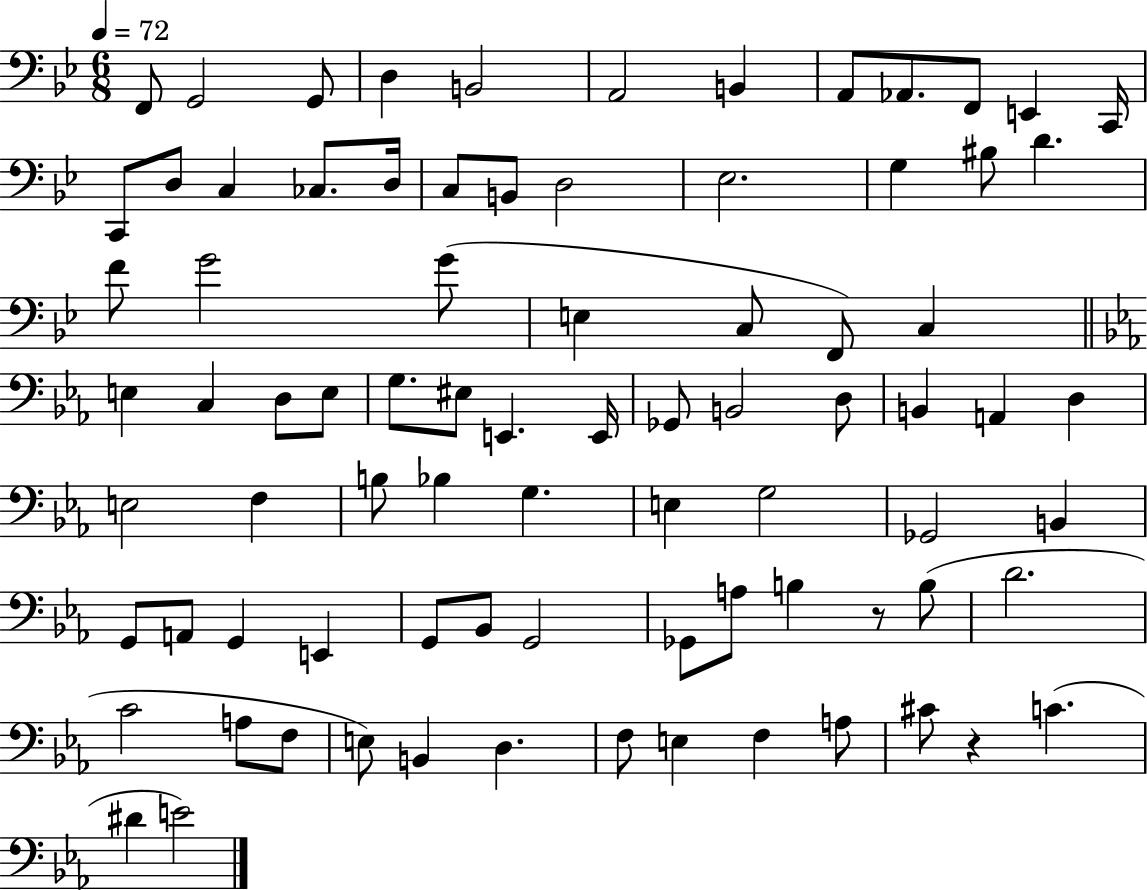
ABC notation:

X:1
T:
M:6/8
L:1/8
Q:1/4=72
K:Bb clef=bass
F,, G,,4 G,, | D,2 =B,,4 | A,,4 =B,,2 | A,, _A,,3/2 F,, =E,,2 C,,/2 |
C,, D, C,2 _C,3/2 D,/2 | C, =B,, D,4 | E,6 | G,2 ^B, D3 |
F G4 (G | =E,2 C, F,,) C,2 ||
K:Cm clef=bass
=E,2 C,2 D, =E, | G,3/2 ^E, =E,,3 =E,,/2 | _G,, =B,,4 D, | =B,,2 =A,,2 D,2 |
=E,4 F,2 | =B, _B,2 G,3 | =E,2 G,4 | _G,,4 =B,,2 |
G,, =A,, G,,2 =E,,2 | G,, B,, G,,4 | _G,, =A, =B,2 z (=B, | D6 |
C4 =A, F, | =E,) =B,,2 D,3 | F, =E,2 F,2 =A, | ^C z2 (=C3 |
^D2 =E4) |]